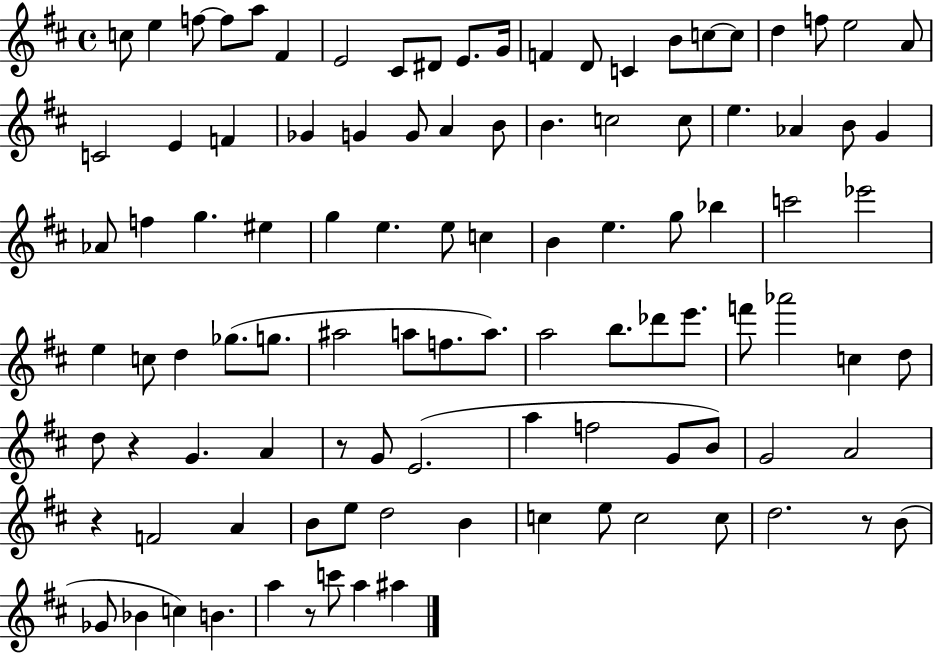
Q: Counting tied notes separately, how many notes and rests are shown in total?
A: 103